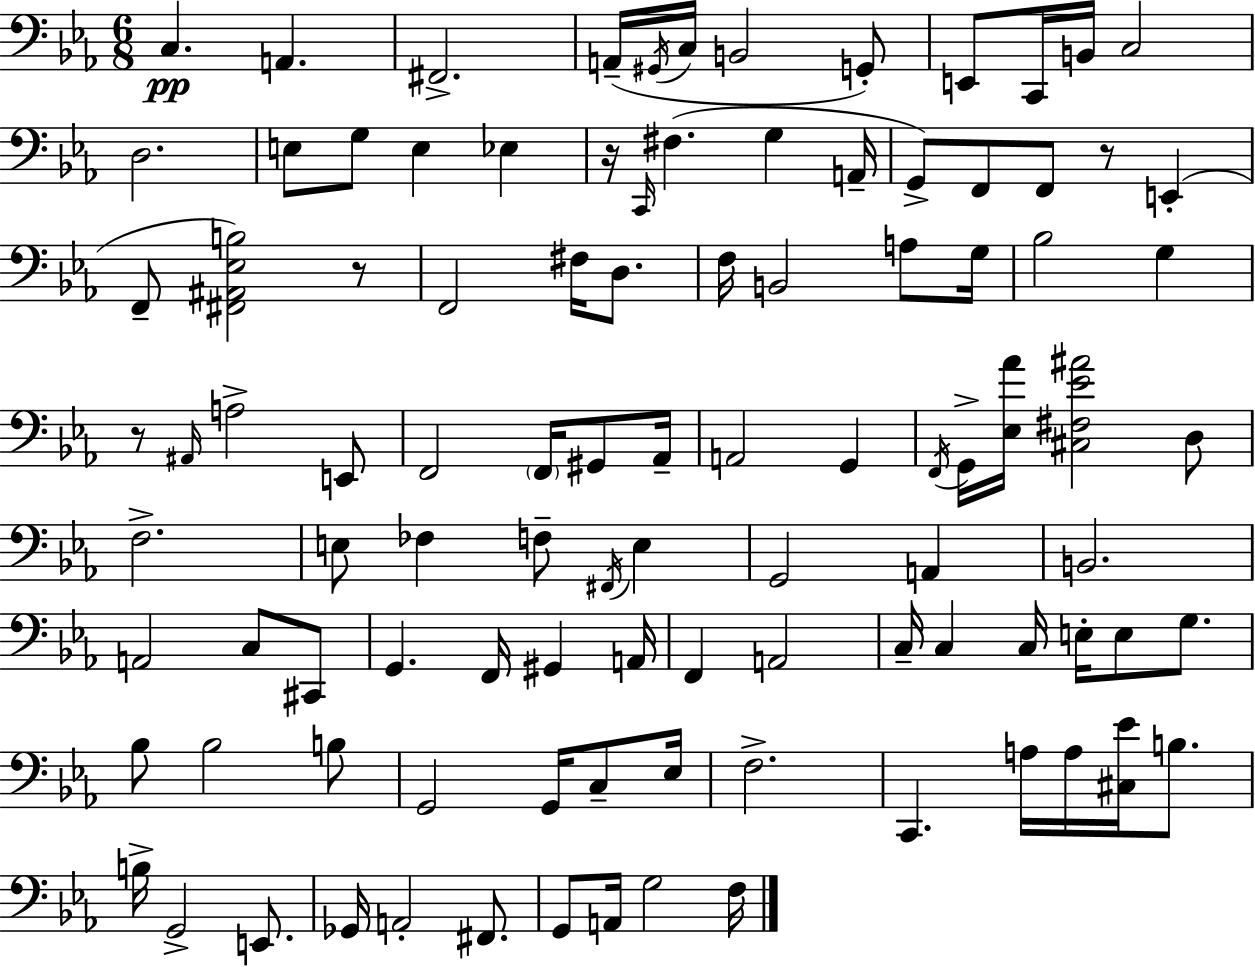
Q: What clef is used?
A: bass